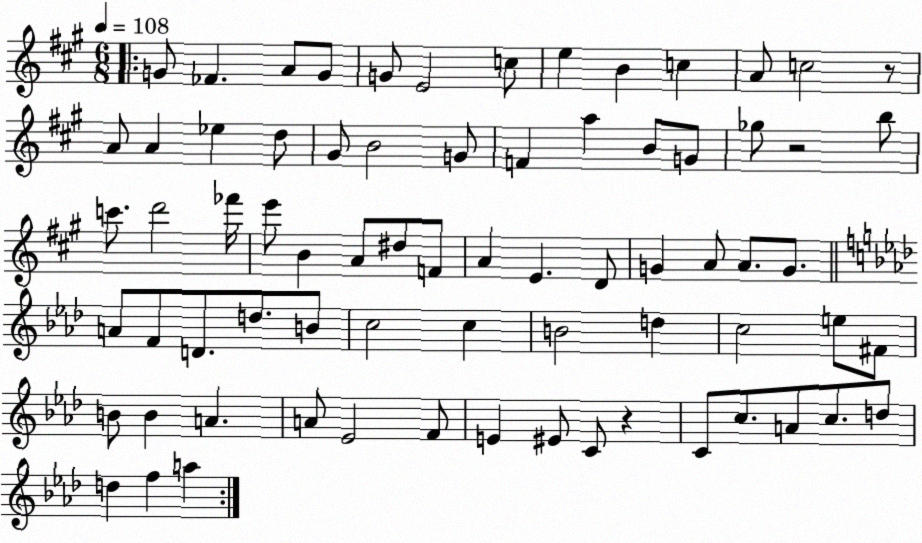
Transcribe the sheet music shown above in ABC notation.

X:1
T:
M:6/8
L:1/8
Q:1/4=108
K:A
|: =G _F3 A =G | =G E4 =c | e2 B2 =c2 | A =c4 z |
A A2 _e2 d | G B4 =G | =F2 a2 B =G | _g z4 b |
=c'3/2 d'4 _f'/2 | e' B2 A ^d =F | A2 E3 D | =G2 A A3/2 =G3/2 ||
K:Ab
=A F =D3/2 =d3/2 =B | c4 c2 | =B4 =d2 | c4 =e ^F |
=B =B2 =A3 | =A E4 F | =E2 ^E C z2 | C c3/2 =A c3/2 =d |
=d2 f2 =a2 :|